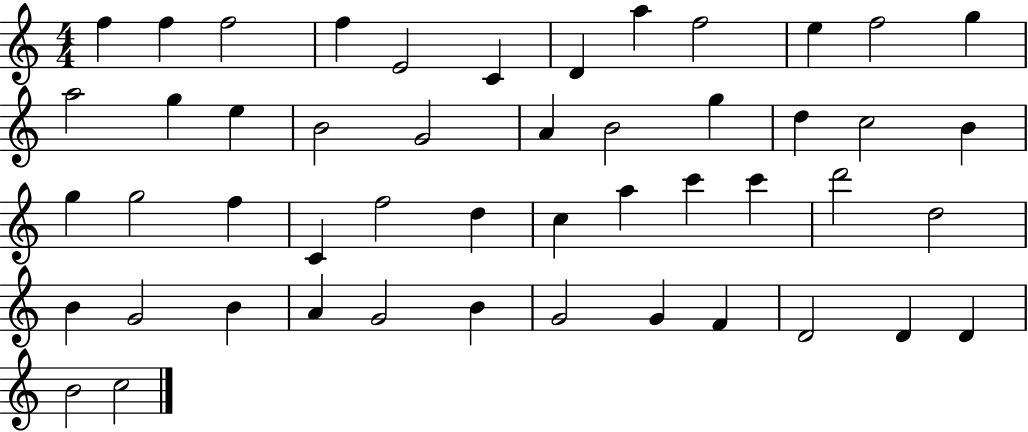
F5/q F5/q F5/h F5/q E4/h C4/q D4/q A5/q F5/h E5/q F5/h G5/q A5/h G5/q E5/q B4/h G4/h A4/q B4/h G5/q D5/q C5/h B4/q G5/q G5/h F5/q C4/q F5/h D5/q C5/q A5/q C6/q C6/q D6/h D5/h B4/q G4/h B4/q A4/q G4/h B4/q G4/h G4/q F4/q D4/h D4/q D4/q B4/h C5/h